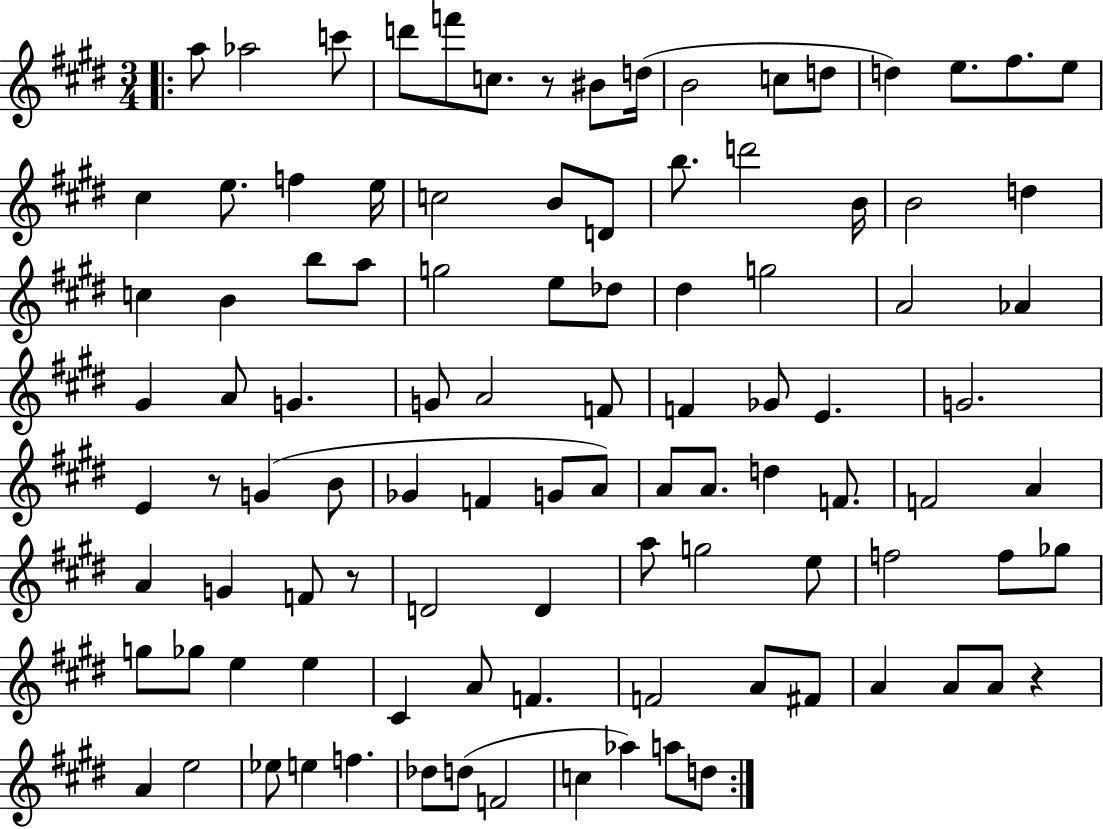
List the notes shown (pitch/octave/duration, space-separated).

A5/e Ab5/h C6/e D6/e F6/e C5/e. R/e B#4/e D5/s B4/h C5/e D5/e D5/q E5/e. F#5/e. E5/e C#5/q E5/e. F5/q E5/s C5/h B4/e D4/e B5/e. D6/h B4/s B4/h D5/q C5/q B4/q B5/e A5/e G5/h E5/e Db5/e D#5/q G5/h A4/h Ab4/q G#4/q A4/e G4/q. G4/e A4/h F4/e F4/q Gb4/e E4/q. G4/h. E4/q R/e G4/q B4/e Gb4/q F4/q G4/e A4/e A4/e A4/e. D5/q F4/e. F4/h A4/q A4/q G4/q F4/e R/e D4/h D4/q A5/e G5/h E5/e F5/h F5/e Gb5/e G5/e Gb5/e E5/q E5/q C#4/q A4/e F4/q. F4/h A4/e F#4/e A4/q A4/e A4/e R/q A4/q E5/h Eb5/e E5/q F5/q. Db5/e D5/e F4/h C5/q Ab5/q A5/e D5/e